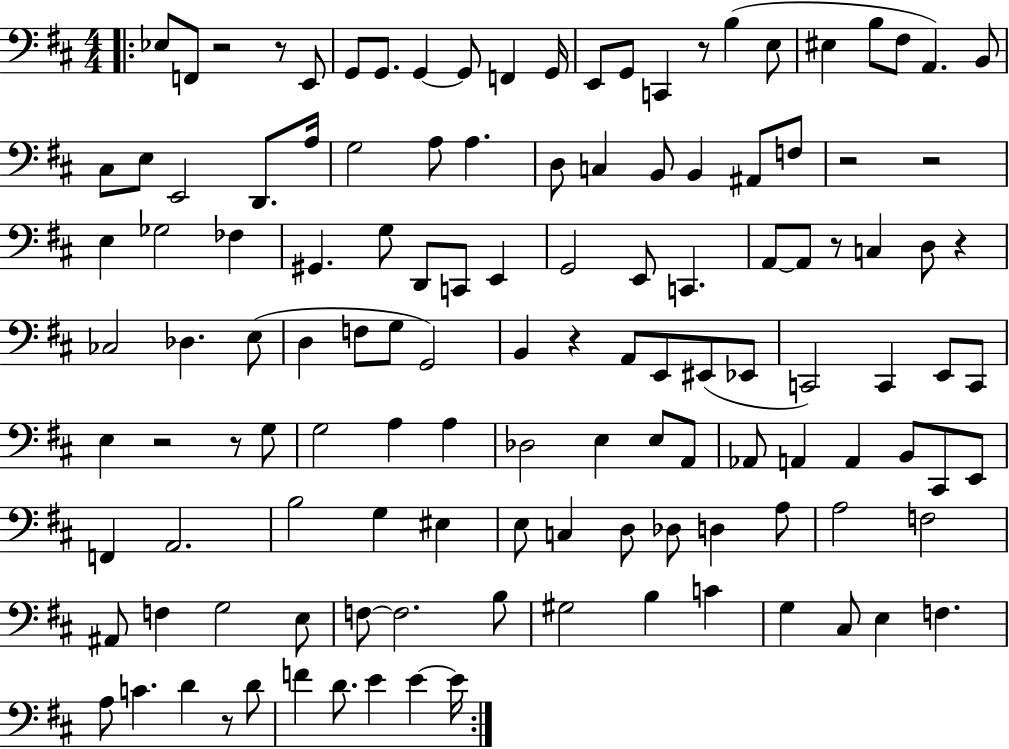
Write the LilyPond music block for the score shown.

{
  \clef bass
  \numericTimeSignature
  \time 4/4
  \key d \major
  \repeat volta 2 { \bar ".|:" ees8 f,8 r2 r8 e,8 | g,8 g,8. g,4~ g,8 f,4 g,16 | e,8 g,8 c,4 r8 b4( e8 | eis4 b8 fis8 a,4.) b,8 | \break cis8 e8 e,2 d,8. a16 | g2 a8 a4. | d8 c4 b,8 b,4 ais,8 f8 | r2 r2 | \break e4 ges2 fes4 | gis,4. g8 d,8 c,8 e,4 | g,2 e,8 c,4. | a,8~ a,8 r8 c4 d8 r4 | \break ces2 des4. e8( | d4 f8 g8 g,2) | b,4 r4 a,8 e,8 eis,8( ees,8 | c,2) c,4 e,8 c,8 | \break e4 r2 r8 g8 | g2 a4 a4 | des2 e4 e8 a,8 | aes,8 a,4 a,4 b,8 cis,8 e,8 | \break f,4 a,2. | b2 g4 eis4 | e8 c4 d8 des8 d4 a8 | a2 f2 | \break ais,8 f4 g2 e8 | f8~ f2. b8 | gis2 b4 c'4 | g4 cis8 e4 f4. | \break a8 c'4. d'4 r8 d'8 | f'4 d'8. e'4 e'4~ e'16 | }
}